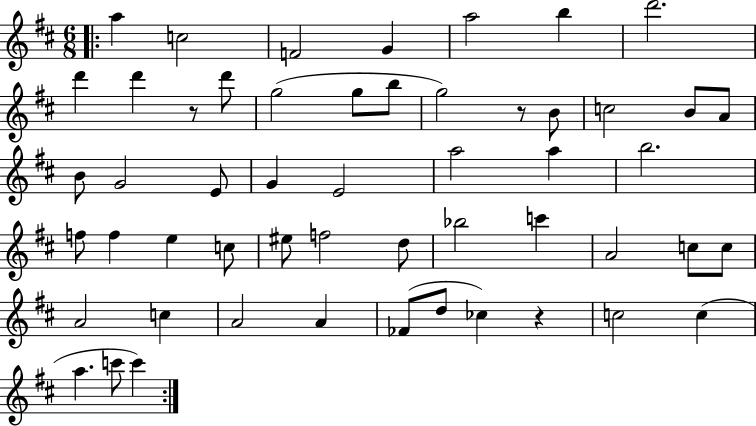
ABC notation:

X:1
T:
M:6/8
L:1/8
K:D
|: a2 =c4 | =F4 G2 | a4 b2 | d'6 |
d'2 d'2 z d' | (g4 g b | g4) z B | =c4 B A |
B G4 E | G2 E4 | a4 a2 | b6 |
=f =f2 e2 =c | ^e =f4 d | _b4 =c'2 | A4 =c =c |
A4 =c2 | A4 A2 | (_F d _c2) z2 | =c4 (=c2 |
a3 =c' =c'2) :|